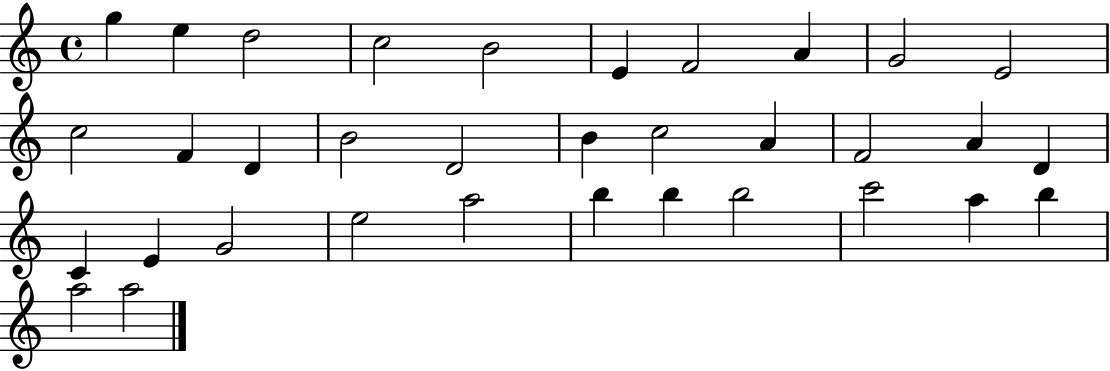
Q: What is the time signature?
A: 4/4